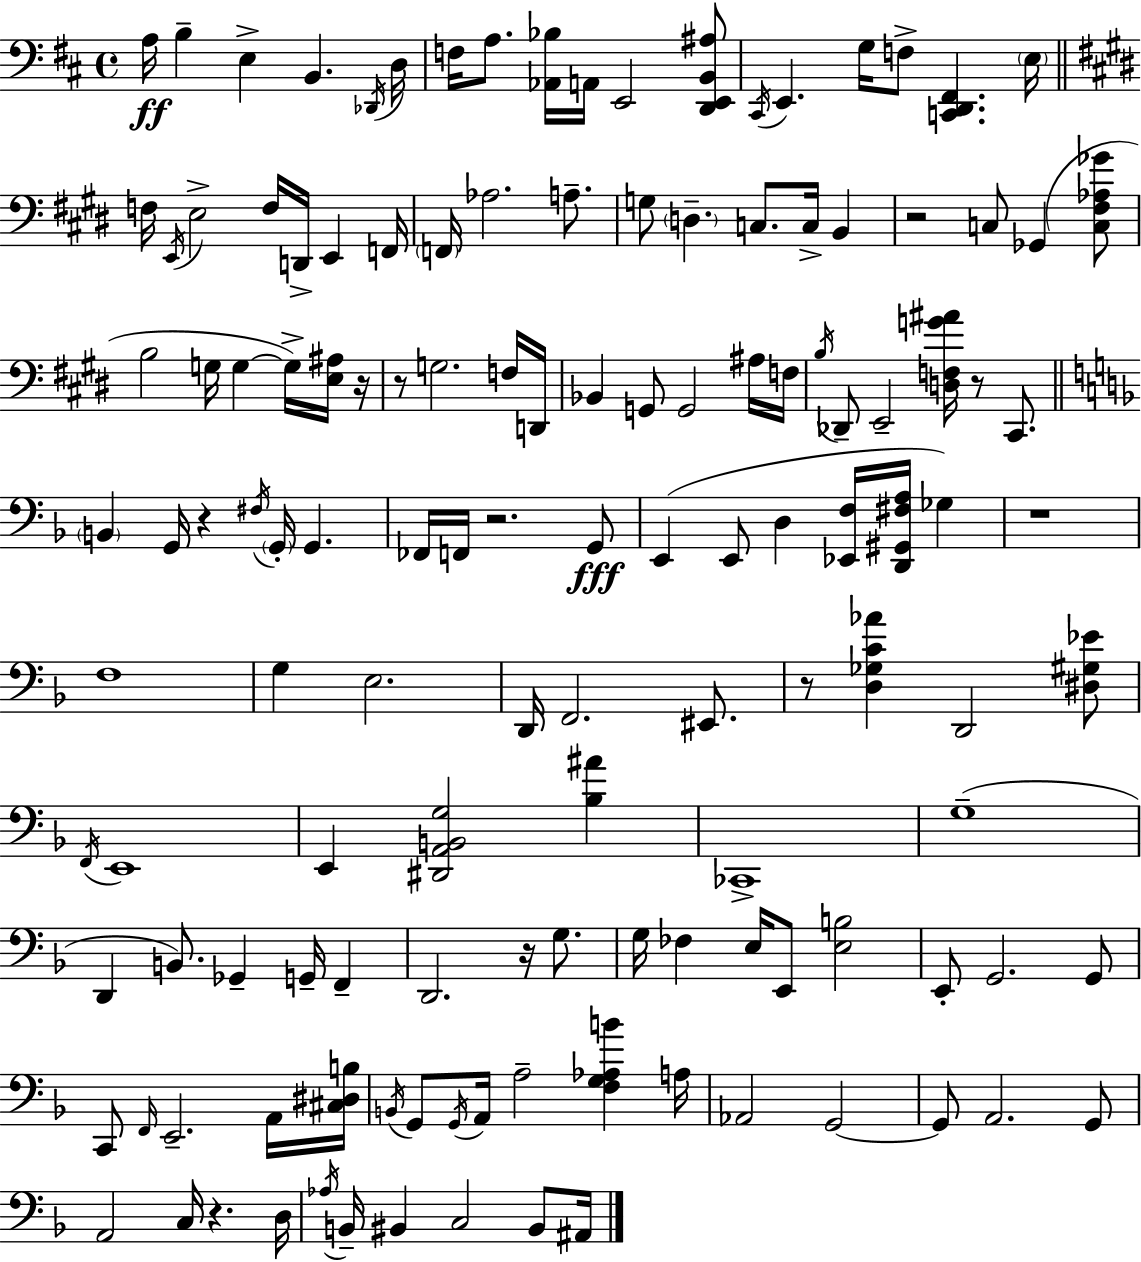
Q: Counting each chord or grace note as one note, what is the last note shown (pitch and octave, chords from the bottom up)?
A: A#2